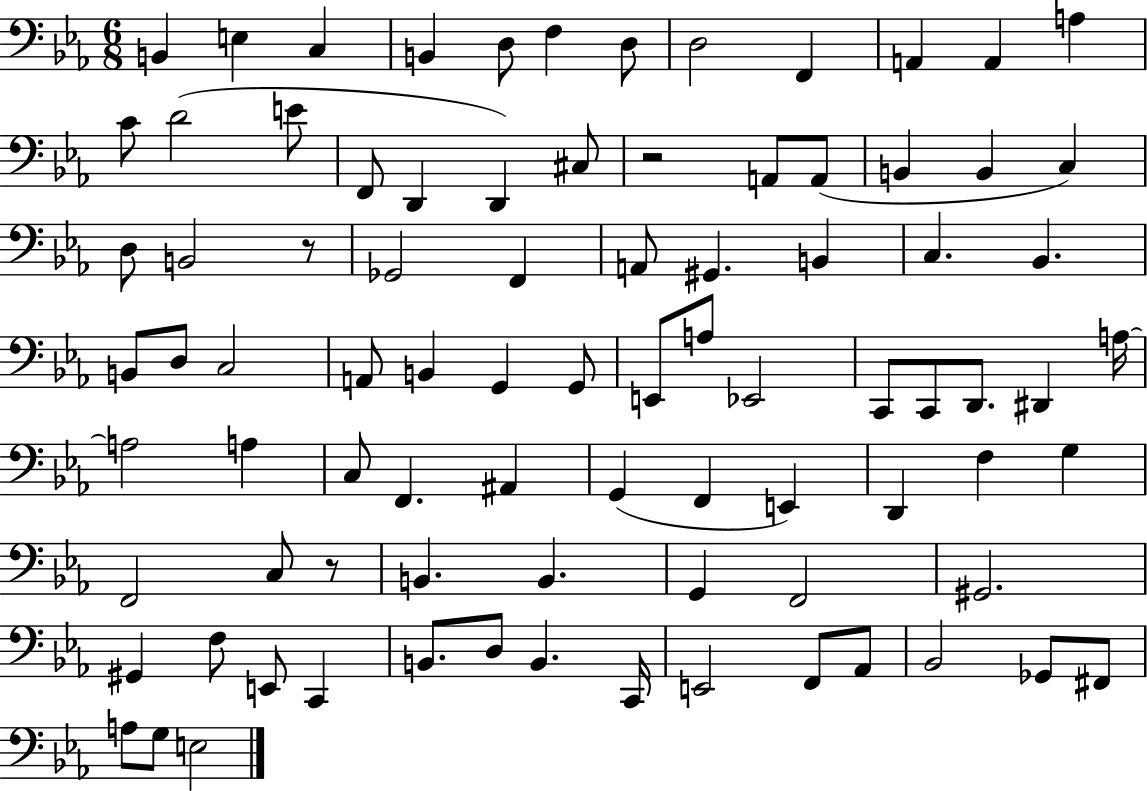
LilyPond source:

{
  \clef bass
  \numericTimeSignature
  \time 6/8
  \key ees \major
  b,4 e4 c4 | b,4 d8 f4 d8 | d2 f,4 | a,4 a,4 a4 | \break c'8 d'2( e'8 | f,8 d,4 d,4) cis8 | r2 a,8 a,8( | b,4 b,4 c4) | \break d8 b,2 r8 | ges,2 f,4 | a,8 gis,4. b,4 | c4. bes,4. | \break b,8 d8 c2 | a,8 b,4 g,4 g,8 | e,8 a8 ees,2 | c,8 c,8 d,8. dis,4 a16~ | \break a2 a4 | c8 f,4. ais,4 | g,4( f,4 e,4) | d,4 f4 g4 | \break f,2 c8 r8 | b,4. b,4. | g,4 f,2 | gis,2. | \break gis,4 f8 e,8 c,4 | b,8. d8 b,4. c,16 | e,2 f,8 aes,8 | bes,2 ges,8 fis,8 | \break a8 g8 e2 | \bar "|."
}